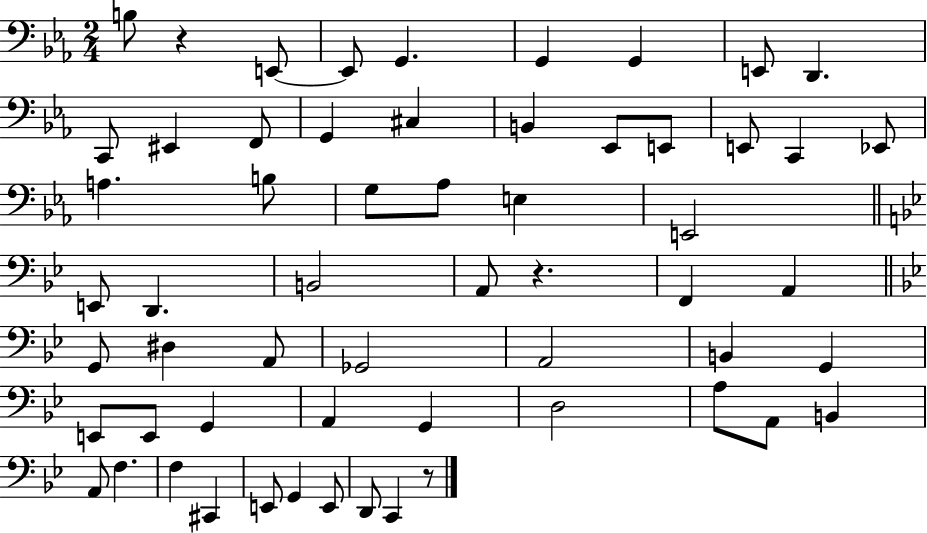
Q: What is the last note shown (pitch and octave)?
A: C2